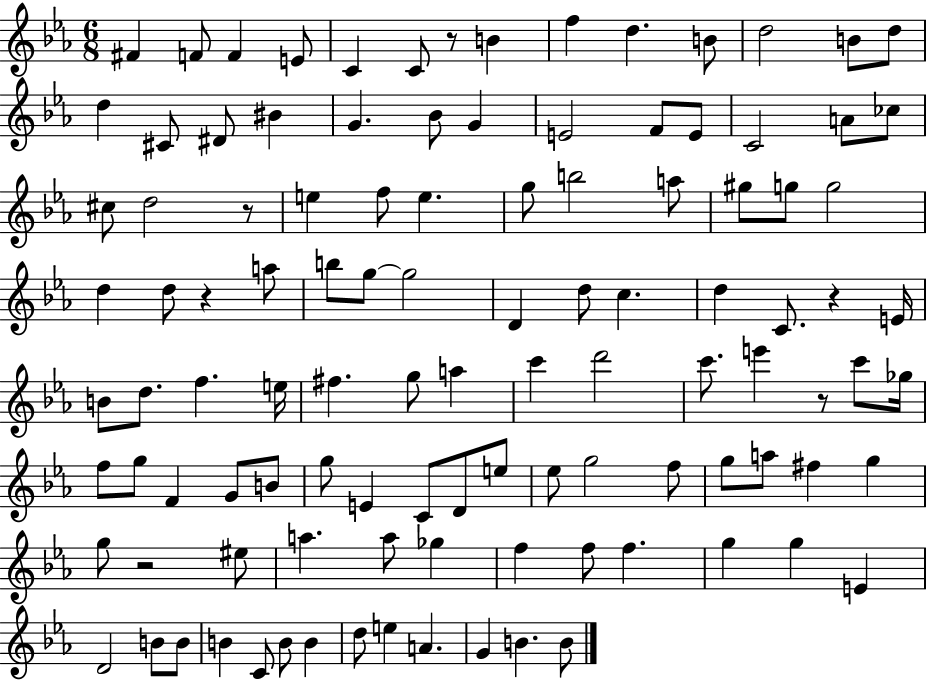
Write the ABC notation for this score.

X:1
T:
M:6/8
L:1/8
K:Eb
^F2 =F =F2 =E | C2 C z =B2 | f2 d3 =B | d4 =B d |
d2 ^C ^D ^B2 | G3 B G2 | =E4 F =E | C4 =A _c |
^c d4 z | =e2 f =e3 | g =b4 =a | ^g =g =g4 |
d2 d z2 =a | =b g- g4 | D2 d c3 | d2 C3/2 z2 =E/2 |
=B d3/2 f3 =e/2 | ^f3 g =a2 | c'2 d'4 | c'3/2 =e'2 z c' _g/2 |
f g F2 G =B | g =E2 C D =e | e g4 f | g =a ^f2 g2 |
g z4 ^e | =a3 =a _g2 | f2 f f3 | g2 g2 =E2 |
D4 =B =B | =B2 C =B =B2 | d =e2 =A3 | G2 =B3 =B |]